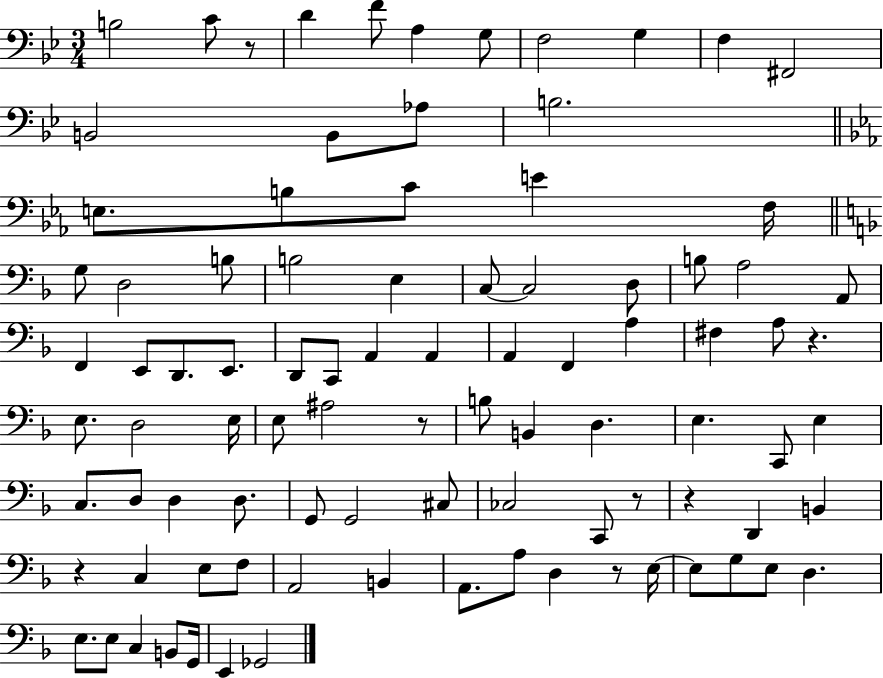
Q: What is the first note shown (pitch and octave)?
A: B3